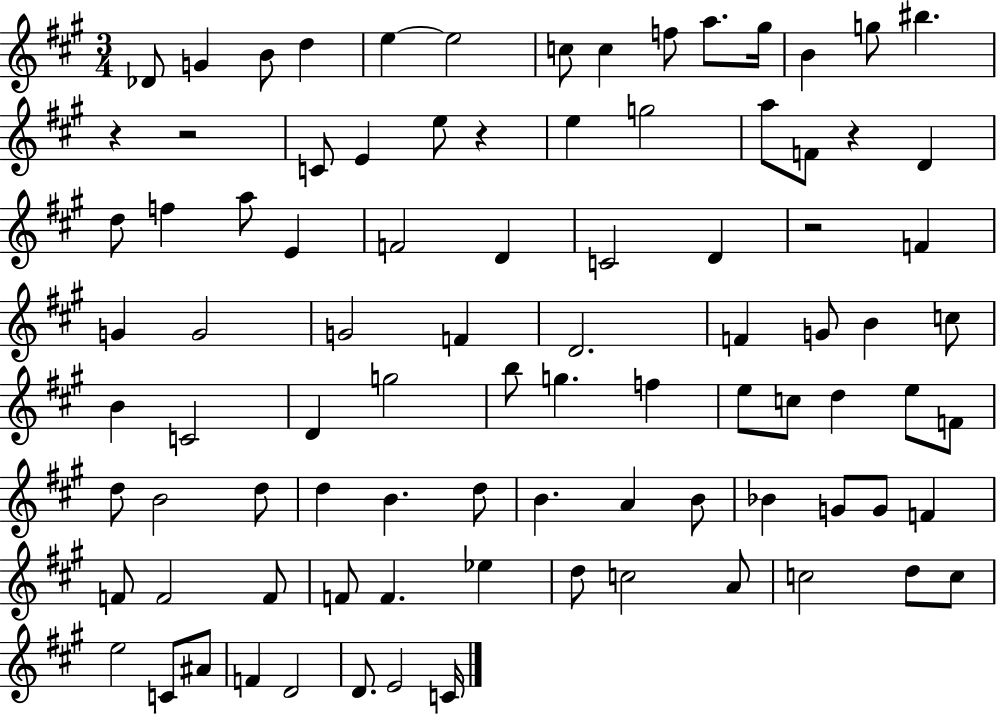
X:1
T:
M:3/4
L:1/8
K:A
_D =G2 B =d2 | e2- e4 | =c =c2 =f a3/2 g/2 | B2 =g ^b3 |
z2 z4 | =C E2 e z2 | e2 =g4 | a =F z2 D2 |
d =f2 a E2 | =F4 D2 | =C4 D2 | z4 =F2 |
=G2 =G4 | =G4 =F2 | D6 | =F2 =G B2 =c |
B2 =C4 | D2 =g4 | b =g3 =f2 | e =c d2 e =F |
d B4 d | d2 B3 d | B3 A2 B | _B2 =G =G =F2 |
=F =F4 =F | =F =F3 _e2 | d =c4 A | =c4 d =c |
e4 =C ^A | =F2 D4 | D3/2 E4 =C/2 |]